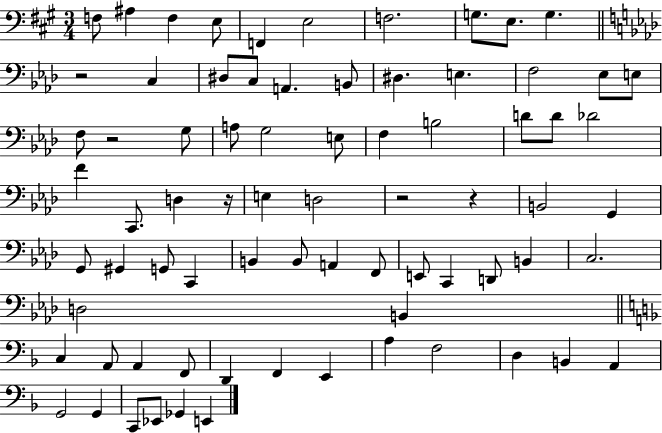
{
  \clef bass
  \numericTimeSignature
  \time 3/4
  \key a \major
  f8 ais4 f4 e8 | f,4 e2 | f2. | g8. e8. g4. | \break \bar "||" \break \key aes \major r2 c4 | dis8 c8 a,4. b,8 | dis4. e4. | f2 ees8 e8 | \break f8 r2 g8 | a8 g2 e8 | f4 b2 | d'8 d'8 des'2 | \break f'4 c,8. d4 r16 | e4 d2 | r2 r4 | b,2 g,4 | \break g,8 gis,4 g,8 c,4 | b,4 b,8 a,4 f,8 | e,8 c,4 d,8 b,4 | c2. | \break d2 b,4 | \bar "||" \break \key f \major c4 a,8 a,4 f,8 | d,4 f,4 e,4 | a4 f2 | d4 b,4 a,4 | \break g,2 g,4 | c,8 ees,8 ges,4 e,4 | \bar "|."
}